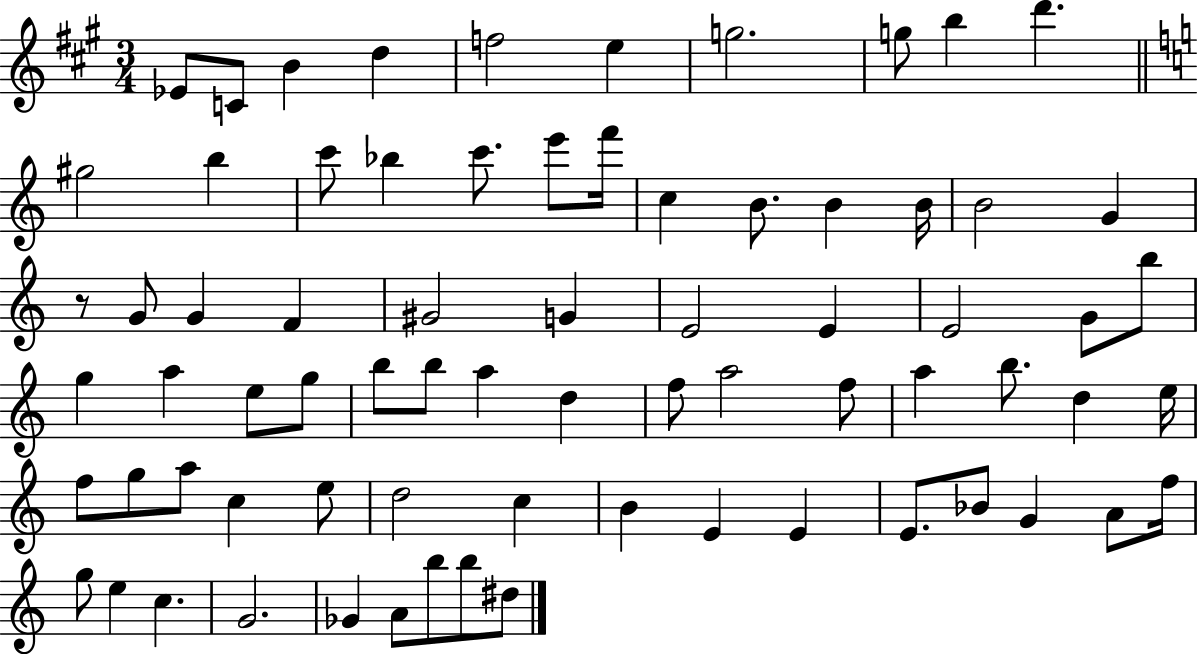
{
  \clef treble
  \numericTimeSignature
  \time 3/4
  \key a \major
  ees'8 c'8 b'4 d''4 | f''2 e''4 | g''2. | g''8 b''4 d'''4. | \break \bar "||" \break \key c \major gis''2 b''4 | c'''8 bes''4 c'''8. e'''8 f'''16 | c''4 b'8. b'4 b'16 | b'2 g'4 | \break r8 g'8 g'4 f'4 | gis'2 g'4 | e'2 e'4 | e'2 g'8 b''8 | \break g''4 a''4 e''8 g''8 | b''8 b''8 a''4 d''4 | f''8 a''2 f''8 | a''4 b''8. d''4 e''16 | \break f''8 g''8 a''8 c''4 e''8 | d''2 c''4 | b'4 e'4 e'4 | e'8. bes'8 g'4 a'8 f''16 | \break g''8 e''4 c''4. | g'2. | ges'4 a'8 b''8 b''8 dis''8 | \bar "|."
}